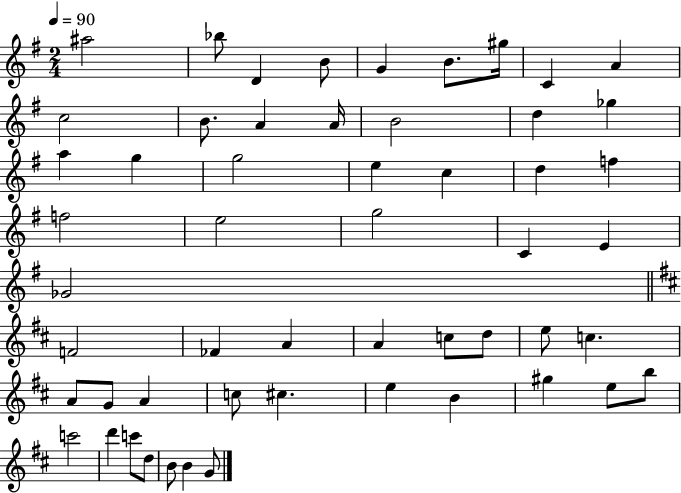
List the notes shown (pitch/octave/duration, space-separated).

A#5/h Bb5/e D4/q B4/e G4/q B4/e. G#5/s C4/q A4/q C5/h B4/e. A4/q A4/s B4/h D5/q Gb5/q A5/q G5/q G5/h E5/q C5/q D5/q F5/q F5/h E5/h G5/h C4/q E4/q Gb4/h F4/h Fb4/q A4/q A4/q C5/e D5/e E5/e C5/q. A4/e G4/e A4/q C5/e C#5/q. E5/q B4/q G#5/q E5/e B5/e C6/h D6/q C6/e D5/e B4/e B4/q G4/e